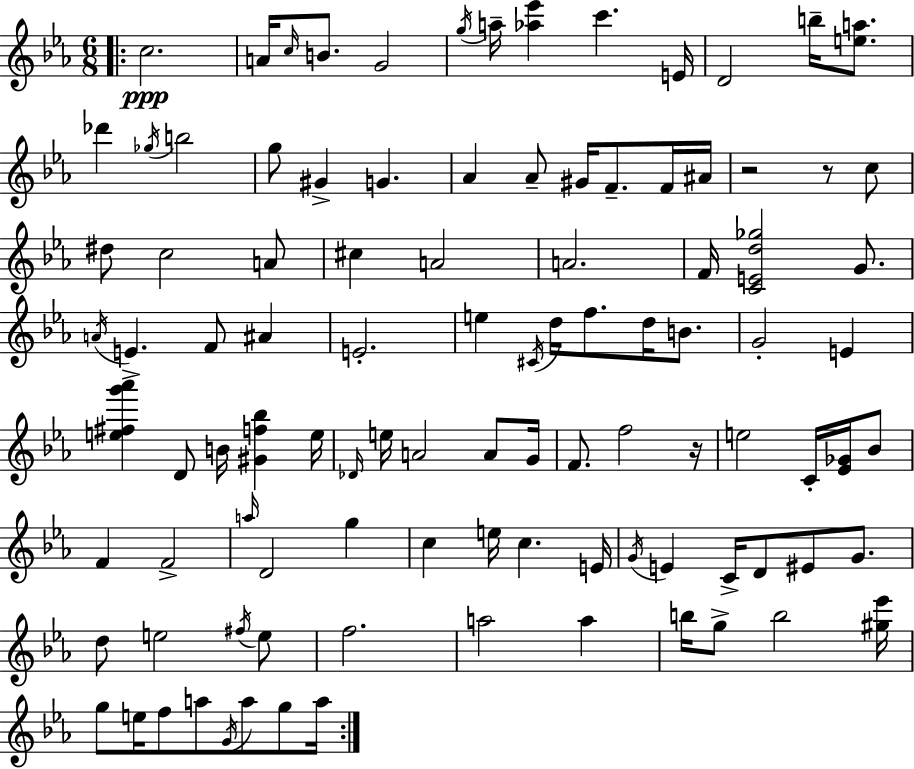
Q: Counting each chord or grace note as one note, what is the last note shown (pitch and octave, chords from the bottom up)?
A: A5